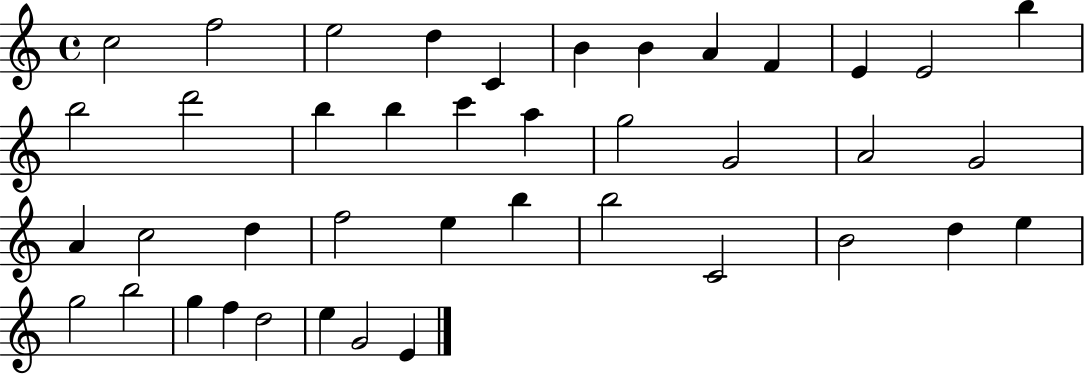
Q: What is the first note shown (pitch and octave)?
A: C5